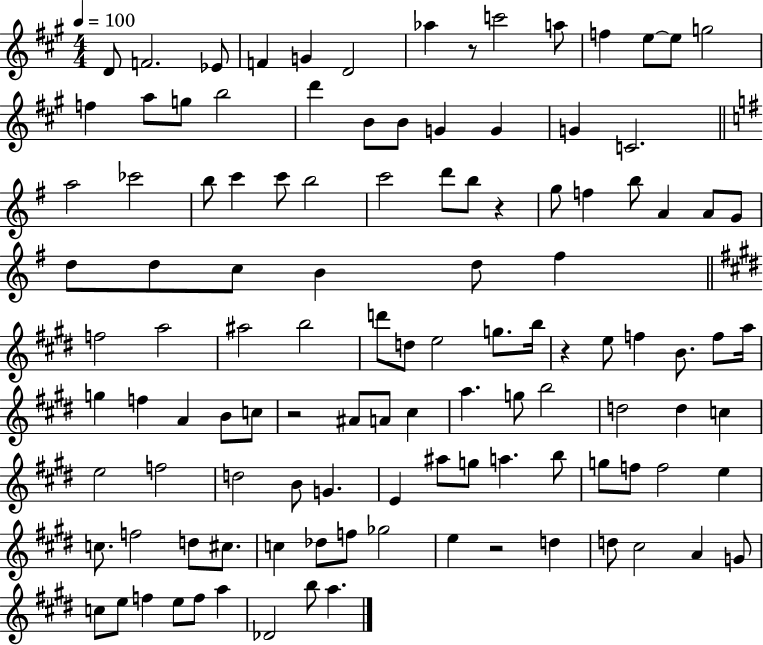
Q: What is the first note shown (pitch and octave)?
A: D4